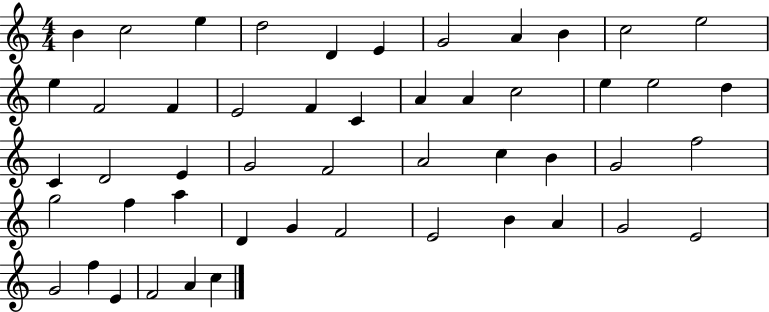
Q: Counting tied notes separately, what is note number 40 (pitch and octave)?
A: E4